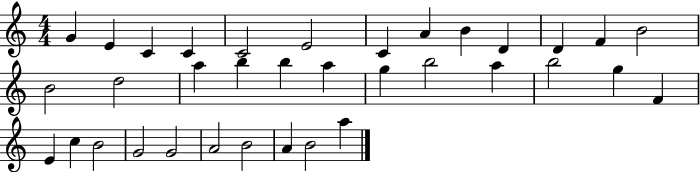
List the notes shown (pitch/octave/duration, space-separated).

G4/q E4/q C4/q C4/q C4/h E4/h C4/q A4/q B4/q D4/q D4/q F4/q B4/h B4/h D5/h A5/q B5/q B5/q A5/q G5/q B5/h A5/q B5/h G5/q F4/q E4/q C5/q B4/h G4/h G4/h A4/h B4/h A4/q B4/h A5/q